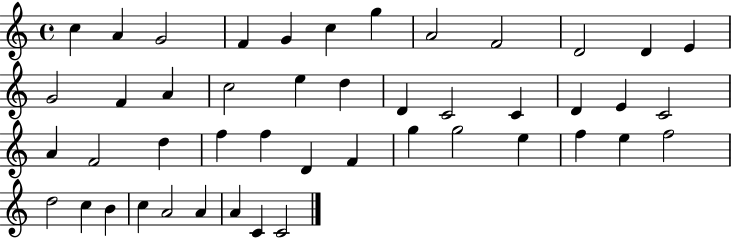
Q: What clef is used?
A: treble